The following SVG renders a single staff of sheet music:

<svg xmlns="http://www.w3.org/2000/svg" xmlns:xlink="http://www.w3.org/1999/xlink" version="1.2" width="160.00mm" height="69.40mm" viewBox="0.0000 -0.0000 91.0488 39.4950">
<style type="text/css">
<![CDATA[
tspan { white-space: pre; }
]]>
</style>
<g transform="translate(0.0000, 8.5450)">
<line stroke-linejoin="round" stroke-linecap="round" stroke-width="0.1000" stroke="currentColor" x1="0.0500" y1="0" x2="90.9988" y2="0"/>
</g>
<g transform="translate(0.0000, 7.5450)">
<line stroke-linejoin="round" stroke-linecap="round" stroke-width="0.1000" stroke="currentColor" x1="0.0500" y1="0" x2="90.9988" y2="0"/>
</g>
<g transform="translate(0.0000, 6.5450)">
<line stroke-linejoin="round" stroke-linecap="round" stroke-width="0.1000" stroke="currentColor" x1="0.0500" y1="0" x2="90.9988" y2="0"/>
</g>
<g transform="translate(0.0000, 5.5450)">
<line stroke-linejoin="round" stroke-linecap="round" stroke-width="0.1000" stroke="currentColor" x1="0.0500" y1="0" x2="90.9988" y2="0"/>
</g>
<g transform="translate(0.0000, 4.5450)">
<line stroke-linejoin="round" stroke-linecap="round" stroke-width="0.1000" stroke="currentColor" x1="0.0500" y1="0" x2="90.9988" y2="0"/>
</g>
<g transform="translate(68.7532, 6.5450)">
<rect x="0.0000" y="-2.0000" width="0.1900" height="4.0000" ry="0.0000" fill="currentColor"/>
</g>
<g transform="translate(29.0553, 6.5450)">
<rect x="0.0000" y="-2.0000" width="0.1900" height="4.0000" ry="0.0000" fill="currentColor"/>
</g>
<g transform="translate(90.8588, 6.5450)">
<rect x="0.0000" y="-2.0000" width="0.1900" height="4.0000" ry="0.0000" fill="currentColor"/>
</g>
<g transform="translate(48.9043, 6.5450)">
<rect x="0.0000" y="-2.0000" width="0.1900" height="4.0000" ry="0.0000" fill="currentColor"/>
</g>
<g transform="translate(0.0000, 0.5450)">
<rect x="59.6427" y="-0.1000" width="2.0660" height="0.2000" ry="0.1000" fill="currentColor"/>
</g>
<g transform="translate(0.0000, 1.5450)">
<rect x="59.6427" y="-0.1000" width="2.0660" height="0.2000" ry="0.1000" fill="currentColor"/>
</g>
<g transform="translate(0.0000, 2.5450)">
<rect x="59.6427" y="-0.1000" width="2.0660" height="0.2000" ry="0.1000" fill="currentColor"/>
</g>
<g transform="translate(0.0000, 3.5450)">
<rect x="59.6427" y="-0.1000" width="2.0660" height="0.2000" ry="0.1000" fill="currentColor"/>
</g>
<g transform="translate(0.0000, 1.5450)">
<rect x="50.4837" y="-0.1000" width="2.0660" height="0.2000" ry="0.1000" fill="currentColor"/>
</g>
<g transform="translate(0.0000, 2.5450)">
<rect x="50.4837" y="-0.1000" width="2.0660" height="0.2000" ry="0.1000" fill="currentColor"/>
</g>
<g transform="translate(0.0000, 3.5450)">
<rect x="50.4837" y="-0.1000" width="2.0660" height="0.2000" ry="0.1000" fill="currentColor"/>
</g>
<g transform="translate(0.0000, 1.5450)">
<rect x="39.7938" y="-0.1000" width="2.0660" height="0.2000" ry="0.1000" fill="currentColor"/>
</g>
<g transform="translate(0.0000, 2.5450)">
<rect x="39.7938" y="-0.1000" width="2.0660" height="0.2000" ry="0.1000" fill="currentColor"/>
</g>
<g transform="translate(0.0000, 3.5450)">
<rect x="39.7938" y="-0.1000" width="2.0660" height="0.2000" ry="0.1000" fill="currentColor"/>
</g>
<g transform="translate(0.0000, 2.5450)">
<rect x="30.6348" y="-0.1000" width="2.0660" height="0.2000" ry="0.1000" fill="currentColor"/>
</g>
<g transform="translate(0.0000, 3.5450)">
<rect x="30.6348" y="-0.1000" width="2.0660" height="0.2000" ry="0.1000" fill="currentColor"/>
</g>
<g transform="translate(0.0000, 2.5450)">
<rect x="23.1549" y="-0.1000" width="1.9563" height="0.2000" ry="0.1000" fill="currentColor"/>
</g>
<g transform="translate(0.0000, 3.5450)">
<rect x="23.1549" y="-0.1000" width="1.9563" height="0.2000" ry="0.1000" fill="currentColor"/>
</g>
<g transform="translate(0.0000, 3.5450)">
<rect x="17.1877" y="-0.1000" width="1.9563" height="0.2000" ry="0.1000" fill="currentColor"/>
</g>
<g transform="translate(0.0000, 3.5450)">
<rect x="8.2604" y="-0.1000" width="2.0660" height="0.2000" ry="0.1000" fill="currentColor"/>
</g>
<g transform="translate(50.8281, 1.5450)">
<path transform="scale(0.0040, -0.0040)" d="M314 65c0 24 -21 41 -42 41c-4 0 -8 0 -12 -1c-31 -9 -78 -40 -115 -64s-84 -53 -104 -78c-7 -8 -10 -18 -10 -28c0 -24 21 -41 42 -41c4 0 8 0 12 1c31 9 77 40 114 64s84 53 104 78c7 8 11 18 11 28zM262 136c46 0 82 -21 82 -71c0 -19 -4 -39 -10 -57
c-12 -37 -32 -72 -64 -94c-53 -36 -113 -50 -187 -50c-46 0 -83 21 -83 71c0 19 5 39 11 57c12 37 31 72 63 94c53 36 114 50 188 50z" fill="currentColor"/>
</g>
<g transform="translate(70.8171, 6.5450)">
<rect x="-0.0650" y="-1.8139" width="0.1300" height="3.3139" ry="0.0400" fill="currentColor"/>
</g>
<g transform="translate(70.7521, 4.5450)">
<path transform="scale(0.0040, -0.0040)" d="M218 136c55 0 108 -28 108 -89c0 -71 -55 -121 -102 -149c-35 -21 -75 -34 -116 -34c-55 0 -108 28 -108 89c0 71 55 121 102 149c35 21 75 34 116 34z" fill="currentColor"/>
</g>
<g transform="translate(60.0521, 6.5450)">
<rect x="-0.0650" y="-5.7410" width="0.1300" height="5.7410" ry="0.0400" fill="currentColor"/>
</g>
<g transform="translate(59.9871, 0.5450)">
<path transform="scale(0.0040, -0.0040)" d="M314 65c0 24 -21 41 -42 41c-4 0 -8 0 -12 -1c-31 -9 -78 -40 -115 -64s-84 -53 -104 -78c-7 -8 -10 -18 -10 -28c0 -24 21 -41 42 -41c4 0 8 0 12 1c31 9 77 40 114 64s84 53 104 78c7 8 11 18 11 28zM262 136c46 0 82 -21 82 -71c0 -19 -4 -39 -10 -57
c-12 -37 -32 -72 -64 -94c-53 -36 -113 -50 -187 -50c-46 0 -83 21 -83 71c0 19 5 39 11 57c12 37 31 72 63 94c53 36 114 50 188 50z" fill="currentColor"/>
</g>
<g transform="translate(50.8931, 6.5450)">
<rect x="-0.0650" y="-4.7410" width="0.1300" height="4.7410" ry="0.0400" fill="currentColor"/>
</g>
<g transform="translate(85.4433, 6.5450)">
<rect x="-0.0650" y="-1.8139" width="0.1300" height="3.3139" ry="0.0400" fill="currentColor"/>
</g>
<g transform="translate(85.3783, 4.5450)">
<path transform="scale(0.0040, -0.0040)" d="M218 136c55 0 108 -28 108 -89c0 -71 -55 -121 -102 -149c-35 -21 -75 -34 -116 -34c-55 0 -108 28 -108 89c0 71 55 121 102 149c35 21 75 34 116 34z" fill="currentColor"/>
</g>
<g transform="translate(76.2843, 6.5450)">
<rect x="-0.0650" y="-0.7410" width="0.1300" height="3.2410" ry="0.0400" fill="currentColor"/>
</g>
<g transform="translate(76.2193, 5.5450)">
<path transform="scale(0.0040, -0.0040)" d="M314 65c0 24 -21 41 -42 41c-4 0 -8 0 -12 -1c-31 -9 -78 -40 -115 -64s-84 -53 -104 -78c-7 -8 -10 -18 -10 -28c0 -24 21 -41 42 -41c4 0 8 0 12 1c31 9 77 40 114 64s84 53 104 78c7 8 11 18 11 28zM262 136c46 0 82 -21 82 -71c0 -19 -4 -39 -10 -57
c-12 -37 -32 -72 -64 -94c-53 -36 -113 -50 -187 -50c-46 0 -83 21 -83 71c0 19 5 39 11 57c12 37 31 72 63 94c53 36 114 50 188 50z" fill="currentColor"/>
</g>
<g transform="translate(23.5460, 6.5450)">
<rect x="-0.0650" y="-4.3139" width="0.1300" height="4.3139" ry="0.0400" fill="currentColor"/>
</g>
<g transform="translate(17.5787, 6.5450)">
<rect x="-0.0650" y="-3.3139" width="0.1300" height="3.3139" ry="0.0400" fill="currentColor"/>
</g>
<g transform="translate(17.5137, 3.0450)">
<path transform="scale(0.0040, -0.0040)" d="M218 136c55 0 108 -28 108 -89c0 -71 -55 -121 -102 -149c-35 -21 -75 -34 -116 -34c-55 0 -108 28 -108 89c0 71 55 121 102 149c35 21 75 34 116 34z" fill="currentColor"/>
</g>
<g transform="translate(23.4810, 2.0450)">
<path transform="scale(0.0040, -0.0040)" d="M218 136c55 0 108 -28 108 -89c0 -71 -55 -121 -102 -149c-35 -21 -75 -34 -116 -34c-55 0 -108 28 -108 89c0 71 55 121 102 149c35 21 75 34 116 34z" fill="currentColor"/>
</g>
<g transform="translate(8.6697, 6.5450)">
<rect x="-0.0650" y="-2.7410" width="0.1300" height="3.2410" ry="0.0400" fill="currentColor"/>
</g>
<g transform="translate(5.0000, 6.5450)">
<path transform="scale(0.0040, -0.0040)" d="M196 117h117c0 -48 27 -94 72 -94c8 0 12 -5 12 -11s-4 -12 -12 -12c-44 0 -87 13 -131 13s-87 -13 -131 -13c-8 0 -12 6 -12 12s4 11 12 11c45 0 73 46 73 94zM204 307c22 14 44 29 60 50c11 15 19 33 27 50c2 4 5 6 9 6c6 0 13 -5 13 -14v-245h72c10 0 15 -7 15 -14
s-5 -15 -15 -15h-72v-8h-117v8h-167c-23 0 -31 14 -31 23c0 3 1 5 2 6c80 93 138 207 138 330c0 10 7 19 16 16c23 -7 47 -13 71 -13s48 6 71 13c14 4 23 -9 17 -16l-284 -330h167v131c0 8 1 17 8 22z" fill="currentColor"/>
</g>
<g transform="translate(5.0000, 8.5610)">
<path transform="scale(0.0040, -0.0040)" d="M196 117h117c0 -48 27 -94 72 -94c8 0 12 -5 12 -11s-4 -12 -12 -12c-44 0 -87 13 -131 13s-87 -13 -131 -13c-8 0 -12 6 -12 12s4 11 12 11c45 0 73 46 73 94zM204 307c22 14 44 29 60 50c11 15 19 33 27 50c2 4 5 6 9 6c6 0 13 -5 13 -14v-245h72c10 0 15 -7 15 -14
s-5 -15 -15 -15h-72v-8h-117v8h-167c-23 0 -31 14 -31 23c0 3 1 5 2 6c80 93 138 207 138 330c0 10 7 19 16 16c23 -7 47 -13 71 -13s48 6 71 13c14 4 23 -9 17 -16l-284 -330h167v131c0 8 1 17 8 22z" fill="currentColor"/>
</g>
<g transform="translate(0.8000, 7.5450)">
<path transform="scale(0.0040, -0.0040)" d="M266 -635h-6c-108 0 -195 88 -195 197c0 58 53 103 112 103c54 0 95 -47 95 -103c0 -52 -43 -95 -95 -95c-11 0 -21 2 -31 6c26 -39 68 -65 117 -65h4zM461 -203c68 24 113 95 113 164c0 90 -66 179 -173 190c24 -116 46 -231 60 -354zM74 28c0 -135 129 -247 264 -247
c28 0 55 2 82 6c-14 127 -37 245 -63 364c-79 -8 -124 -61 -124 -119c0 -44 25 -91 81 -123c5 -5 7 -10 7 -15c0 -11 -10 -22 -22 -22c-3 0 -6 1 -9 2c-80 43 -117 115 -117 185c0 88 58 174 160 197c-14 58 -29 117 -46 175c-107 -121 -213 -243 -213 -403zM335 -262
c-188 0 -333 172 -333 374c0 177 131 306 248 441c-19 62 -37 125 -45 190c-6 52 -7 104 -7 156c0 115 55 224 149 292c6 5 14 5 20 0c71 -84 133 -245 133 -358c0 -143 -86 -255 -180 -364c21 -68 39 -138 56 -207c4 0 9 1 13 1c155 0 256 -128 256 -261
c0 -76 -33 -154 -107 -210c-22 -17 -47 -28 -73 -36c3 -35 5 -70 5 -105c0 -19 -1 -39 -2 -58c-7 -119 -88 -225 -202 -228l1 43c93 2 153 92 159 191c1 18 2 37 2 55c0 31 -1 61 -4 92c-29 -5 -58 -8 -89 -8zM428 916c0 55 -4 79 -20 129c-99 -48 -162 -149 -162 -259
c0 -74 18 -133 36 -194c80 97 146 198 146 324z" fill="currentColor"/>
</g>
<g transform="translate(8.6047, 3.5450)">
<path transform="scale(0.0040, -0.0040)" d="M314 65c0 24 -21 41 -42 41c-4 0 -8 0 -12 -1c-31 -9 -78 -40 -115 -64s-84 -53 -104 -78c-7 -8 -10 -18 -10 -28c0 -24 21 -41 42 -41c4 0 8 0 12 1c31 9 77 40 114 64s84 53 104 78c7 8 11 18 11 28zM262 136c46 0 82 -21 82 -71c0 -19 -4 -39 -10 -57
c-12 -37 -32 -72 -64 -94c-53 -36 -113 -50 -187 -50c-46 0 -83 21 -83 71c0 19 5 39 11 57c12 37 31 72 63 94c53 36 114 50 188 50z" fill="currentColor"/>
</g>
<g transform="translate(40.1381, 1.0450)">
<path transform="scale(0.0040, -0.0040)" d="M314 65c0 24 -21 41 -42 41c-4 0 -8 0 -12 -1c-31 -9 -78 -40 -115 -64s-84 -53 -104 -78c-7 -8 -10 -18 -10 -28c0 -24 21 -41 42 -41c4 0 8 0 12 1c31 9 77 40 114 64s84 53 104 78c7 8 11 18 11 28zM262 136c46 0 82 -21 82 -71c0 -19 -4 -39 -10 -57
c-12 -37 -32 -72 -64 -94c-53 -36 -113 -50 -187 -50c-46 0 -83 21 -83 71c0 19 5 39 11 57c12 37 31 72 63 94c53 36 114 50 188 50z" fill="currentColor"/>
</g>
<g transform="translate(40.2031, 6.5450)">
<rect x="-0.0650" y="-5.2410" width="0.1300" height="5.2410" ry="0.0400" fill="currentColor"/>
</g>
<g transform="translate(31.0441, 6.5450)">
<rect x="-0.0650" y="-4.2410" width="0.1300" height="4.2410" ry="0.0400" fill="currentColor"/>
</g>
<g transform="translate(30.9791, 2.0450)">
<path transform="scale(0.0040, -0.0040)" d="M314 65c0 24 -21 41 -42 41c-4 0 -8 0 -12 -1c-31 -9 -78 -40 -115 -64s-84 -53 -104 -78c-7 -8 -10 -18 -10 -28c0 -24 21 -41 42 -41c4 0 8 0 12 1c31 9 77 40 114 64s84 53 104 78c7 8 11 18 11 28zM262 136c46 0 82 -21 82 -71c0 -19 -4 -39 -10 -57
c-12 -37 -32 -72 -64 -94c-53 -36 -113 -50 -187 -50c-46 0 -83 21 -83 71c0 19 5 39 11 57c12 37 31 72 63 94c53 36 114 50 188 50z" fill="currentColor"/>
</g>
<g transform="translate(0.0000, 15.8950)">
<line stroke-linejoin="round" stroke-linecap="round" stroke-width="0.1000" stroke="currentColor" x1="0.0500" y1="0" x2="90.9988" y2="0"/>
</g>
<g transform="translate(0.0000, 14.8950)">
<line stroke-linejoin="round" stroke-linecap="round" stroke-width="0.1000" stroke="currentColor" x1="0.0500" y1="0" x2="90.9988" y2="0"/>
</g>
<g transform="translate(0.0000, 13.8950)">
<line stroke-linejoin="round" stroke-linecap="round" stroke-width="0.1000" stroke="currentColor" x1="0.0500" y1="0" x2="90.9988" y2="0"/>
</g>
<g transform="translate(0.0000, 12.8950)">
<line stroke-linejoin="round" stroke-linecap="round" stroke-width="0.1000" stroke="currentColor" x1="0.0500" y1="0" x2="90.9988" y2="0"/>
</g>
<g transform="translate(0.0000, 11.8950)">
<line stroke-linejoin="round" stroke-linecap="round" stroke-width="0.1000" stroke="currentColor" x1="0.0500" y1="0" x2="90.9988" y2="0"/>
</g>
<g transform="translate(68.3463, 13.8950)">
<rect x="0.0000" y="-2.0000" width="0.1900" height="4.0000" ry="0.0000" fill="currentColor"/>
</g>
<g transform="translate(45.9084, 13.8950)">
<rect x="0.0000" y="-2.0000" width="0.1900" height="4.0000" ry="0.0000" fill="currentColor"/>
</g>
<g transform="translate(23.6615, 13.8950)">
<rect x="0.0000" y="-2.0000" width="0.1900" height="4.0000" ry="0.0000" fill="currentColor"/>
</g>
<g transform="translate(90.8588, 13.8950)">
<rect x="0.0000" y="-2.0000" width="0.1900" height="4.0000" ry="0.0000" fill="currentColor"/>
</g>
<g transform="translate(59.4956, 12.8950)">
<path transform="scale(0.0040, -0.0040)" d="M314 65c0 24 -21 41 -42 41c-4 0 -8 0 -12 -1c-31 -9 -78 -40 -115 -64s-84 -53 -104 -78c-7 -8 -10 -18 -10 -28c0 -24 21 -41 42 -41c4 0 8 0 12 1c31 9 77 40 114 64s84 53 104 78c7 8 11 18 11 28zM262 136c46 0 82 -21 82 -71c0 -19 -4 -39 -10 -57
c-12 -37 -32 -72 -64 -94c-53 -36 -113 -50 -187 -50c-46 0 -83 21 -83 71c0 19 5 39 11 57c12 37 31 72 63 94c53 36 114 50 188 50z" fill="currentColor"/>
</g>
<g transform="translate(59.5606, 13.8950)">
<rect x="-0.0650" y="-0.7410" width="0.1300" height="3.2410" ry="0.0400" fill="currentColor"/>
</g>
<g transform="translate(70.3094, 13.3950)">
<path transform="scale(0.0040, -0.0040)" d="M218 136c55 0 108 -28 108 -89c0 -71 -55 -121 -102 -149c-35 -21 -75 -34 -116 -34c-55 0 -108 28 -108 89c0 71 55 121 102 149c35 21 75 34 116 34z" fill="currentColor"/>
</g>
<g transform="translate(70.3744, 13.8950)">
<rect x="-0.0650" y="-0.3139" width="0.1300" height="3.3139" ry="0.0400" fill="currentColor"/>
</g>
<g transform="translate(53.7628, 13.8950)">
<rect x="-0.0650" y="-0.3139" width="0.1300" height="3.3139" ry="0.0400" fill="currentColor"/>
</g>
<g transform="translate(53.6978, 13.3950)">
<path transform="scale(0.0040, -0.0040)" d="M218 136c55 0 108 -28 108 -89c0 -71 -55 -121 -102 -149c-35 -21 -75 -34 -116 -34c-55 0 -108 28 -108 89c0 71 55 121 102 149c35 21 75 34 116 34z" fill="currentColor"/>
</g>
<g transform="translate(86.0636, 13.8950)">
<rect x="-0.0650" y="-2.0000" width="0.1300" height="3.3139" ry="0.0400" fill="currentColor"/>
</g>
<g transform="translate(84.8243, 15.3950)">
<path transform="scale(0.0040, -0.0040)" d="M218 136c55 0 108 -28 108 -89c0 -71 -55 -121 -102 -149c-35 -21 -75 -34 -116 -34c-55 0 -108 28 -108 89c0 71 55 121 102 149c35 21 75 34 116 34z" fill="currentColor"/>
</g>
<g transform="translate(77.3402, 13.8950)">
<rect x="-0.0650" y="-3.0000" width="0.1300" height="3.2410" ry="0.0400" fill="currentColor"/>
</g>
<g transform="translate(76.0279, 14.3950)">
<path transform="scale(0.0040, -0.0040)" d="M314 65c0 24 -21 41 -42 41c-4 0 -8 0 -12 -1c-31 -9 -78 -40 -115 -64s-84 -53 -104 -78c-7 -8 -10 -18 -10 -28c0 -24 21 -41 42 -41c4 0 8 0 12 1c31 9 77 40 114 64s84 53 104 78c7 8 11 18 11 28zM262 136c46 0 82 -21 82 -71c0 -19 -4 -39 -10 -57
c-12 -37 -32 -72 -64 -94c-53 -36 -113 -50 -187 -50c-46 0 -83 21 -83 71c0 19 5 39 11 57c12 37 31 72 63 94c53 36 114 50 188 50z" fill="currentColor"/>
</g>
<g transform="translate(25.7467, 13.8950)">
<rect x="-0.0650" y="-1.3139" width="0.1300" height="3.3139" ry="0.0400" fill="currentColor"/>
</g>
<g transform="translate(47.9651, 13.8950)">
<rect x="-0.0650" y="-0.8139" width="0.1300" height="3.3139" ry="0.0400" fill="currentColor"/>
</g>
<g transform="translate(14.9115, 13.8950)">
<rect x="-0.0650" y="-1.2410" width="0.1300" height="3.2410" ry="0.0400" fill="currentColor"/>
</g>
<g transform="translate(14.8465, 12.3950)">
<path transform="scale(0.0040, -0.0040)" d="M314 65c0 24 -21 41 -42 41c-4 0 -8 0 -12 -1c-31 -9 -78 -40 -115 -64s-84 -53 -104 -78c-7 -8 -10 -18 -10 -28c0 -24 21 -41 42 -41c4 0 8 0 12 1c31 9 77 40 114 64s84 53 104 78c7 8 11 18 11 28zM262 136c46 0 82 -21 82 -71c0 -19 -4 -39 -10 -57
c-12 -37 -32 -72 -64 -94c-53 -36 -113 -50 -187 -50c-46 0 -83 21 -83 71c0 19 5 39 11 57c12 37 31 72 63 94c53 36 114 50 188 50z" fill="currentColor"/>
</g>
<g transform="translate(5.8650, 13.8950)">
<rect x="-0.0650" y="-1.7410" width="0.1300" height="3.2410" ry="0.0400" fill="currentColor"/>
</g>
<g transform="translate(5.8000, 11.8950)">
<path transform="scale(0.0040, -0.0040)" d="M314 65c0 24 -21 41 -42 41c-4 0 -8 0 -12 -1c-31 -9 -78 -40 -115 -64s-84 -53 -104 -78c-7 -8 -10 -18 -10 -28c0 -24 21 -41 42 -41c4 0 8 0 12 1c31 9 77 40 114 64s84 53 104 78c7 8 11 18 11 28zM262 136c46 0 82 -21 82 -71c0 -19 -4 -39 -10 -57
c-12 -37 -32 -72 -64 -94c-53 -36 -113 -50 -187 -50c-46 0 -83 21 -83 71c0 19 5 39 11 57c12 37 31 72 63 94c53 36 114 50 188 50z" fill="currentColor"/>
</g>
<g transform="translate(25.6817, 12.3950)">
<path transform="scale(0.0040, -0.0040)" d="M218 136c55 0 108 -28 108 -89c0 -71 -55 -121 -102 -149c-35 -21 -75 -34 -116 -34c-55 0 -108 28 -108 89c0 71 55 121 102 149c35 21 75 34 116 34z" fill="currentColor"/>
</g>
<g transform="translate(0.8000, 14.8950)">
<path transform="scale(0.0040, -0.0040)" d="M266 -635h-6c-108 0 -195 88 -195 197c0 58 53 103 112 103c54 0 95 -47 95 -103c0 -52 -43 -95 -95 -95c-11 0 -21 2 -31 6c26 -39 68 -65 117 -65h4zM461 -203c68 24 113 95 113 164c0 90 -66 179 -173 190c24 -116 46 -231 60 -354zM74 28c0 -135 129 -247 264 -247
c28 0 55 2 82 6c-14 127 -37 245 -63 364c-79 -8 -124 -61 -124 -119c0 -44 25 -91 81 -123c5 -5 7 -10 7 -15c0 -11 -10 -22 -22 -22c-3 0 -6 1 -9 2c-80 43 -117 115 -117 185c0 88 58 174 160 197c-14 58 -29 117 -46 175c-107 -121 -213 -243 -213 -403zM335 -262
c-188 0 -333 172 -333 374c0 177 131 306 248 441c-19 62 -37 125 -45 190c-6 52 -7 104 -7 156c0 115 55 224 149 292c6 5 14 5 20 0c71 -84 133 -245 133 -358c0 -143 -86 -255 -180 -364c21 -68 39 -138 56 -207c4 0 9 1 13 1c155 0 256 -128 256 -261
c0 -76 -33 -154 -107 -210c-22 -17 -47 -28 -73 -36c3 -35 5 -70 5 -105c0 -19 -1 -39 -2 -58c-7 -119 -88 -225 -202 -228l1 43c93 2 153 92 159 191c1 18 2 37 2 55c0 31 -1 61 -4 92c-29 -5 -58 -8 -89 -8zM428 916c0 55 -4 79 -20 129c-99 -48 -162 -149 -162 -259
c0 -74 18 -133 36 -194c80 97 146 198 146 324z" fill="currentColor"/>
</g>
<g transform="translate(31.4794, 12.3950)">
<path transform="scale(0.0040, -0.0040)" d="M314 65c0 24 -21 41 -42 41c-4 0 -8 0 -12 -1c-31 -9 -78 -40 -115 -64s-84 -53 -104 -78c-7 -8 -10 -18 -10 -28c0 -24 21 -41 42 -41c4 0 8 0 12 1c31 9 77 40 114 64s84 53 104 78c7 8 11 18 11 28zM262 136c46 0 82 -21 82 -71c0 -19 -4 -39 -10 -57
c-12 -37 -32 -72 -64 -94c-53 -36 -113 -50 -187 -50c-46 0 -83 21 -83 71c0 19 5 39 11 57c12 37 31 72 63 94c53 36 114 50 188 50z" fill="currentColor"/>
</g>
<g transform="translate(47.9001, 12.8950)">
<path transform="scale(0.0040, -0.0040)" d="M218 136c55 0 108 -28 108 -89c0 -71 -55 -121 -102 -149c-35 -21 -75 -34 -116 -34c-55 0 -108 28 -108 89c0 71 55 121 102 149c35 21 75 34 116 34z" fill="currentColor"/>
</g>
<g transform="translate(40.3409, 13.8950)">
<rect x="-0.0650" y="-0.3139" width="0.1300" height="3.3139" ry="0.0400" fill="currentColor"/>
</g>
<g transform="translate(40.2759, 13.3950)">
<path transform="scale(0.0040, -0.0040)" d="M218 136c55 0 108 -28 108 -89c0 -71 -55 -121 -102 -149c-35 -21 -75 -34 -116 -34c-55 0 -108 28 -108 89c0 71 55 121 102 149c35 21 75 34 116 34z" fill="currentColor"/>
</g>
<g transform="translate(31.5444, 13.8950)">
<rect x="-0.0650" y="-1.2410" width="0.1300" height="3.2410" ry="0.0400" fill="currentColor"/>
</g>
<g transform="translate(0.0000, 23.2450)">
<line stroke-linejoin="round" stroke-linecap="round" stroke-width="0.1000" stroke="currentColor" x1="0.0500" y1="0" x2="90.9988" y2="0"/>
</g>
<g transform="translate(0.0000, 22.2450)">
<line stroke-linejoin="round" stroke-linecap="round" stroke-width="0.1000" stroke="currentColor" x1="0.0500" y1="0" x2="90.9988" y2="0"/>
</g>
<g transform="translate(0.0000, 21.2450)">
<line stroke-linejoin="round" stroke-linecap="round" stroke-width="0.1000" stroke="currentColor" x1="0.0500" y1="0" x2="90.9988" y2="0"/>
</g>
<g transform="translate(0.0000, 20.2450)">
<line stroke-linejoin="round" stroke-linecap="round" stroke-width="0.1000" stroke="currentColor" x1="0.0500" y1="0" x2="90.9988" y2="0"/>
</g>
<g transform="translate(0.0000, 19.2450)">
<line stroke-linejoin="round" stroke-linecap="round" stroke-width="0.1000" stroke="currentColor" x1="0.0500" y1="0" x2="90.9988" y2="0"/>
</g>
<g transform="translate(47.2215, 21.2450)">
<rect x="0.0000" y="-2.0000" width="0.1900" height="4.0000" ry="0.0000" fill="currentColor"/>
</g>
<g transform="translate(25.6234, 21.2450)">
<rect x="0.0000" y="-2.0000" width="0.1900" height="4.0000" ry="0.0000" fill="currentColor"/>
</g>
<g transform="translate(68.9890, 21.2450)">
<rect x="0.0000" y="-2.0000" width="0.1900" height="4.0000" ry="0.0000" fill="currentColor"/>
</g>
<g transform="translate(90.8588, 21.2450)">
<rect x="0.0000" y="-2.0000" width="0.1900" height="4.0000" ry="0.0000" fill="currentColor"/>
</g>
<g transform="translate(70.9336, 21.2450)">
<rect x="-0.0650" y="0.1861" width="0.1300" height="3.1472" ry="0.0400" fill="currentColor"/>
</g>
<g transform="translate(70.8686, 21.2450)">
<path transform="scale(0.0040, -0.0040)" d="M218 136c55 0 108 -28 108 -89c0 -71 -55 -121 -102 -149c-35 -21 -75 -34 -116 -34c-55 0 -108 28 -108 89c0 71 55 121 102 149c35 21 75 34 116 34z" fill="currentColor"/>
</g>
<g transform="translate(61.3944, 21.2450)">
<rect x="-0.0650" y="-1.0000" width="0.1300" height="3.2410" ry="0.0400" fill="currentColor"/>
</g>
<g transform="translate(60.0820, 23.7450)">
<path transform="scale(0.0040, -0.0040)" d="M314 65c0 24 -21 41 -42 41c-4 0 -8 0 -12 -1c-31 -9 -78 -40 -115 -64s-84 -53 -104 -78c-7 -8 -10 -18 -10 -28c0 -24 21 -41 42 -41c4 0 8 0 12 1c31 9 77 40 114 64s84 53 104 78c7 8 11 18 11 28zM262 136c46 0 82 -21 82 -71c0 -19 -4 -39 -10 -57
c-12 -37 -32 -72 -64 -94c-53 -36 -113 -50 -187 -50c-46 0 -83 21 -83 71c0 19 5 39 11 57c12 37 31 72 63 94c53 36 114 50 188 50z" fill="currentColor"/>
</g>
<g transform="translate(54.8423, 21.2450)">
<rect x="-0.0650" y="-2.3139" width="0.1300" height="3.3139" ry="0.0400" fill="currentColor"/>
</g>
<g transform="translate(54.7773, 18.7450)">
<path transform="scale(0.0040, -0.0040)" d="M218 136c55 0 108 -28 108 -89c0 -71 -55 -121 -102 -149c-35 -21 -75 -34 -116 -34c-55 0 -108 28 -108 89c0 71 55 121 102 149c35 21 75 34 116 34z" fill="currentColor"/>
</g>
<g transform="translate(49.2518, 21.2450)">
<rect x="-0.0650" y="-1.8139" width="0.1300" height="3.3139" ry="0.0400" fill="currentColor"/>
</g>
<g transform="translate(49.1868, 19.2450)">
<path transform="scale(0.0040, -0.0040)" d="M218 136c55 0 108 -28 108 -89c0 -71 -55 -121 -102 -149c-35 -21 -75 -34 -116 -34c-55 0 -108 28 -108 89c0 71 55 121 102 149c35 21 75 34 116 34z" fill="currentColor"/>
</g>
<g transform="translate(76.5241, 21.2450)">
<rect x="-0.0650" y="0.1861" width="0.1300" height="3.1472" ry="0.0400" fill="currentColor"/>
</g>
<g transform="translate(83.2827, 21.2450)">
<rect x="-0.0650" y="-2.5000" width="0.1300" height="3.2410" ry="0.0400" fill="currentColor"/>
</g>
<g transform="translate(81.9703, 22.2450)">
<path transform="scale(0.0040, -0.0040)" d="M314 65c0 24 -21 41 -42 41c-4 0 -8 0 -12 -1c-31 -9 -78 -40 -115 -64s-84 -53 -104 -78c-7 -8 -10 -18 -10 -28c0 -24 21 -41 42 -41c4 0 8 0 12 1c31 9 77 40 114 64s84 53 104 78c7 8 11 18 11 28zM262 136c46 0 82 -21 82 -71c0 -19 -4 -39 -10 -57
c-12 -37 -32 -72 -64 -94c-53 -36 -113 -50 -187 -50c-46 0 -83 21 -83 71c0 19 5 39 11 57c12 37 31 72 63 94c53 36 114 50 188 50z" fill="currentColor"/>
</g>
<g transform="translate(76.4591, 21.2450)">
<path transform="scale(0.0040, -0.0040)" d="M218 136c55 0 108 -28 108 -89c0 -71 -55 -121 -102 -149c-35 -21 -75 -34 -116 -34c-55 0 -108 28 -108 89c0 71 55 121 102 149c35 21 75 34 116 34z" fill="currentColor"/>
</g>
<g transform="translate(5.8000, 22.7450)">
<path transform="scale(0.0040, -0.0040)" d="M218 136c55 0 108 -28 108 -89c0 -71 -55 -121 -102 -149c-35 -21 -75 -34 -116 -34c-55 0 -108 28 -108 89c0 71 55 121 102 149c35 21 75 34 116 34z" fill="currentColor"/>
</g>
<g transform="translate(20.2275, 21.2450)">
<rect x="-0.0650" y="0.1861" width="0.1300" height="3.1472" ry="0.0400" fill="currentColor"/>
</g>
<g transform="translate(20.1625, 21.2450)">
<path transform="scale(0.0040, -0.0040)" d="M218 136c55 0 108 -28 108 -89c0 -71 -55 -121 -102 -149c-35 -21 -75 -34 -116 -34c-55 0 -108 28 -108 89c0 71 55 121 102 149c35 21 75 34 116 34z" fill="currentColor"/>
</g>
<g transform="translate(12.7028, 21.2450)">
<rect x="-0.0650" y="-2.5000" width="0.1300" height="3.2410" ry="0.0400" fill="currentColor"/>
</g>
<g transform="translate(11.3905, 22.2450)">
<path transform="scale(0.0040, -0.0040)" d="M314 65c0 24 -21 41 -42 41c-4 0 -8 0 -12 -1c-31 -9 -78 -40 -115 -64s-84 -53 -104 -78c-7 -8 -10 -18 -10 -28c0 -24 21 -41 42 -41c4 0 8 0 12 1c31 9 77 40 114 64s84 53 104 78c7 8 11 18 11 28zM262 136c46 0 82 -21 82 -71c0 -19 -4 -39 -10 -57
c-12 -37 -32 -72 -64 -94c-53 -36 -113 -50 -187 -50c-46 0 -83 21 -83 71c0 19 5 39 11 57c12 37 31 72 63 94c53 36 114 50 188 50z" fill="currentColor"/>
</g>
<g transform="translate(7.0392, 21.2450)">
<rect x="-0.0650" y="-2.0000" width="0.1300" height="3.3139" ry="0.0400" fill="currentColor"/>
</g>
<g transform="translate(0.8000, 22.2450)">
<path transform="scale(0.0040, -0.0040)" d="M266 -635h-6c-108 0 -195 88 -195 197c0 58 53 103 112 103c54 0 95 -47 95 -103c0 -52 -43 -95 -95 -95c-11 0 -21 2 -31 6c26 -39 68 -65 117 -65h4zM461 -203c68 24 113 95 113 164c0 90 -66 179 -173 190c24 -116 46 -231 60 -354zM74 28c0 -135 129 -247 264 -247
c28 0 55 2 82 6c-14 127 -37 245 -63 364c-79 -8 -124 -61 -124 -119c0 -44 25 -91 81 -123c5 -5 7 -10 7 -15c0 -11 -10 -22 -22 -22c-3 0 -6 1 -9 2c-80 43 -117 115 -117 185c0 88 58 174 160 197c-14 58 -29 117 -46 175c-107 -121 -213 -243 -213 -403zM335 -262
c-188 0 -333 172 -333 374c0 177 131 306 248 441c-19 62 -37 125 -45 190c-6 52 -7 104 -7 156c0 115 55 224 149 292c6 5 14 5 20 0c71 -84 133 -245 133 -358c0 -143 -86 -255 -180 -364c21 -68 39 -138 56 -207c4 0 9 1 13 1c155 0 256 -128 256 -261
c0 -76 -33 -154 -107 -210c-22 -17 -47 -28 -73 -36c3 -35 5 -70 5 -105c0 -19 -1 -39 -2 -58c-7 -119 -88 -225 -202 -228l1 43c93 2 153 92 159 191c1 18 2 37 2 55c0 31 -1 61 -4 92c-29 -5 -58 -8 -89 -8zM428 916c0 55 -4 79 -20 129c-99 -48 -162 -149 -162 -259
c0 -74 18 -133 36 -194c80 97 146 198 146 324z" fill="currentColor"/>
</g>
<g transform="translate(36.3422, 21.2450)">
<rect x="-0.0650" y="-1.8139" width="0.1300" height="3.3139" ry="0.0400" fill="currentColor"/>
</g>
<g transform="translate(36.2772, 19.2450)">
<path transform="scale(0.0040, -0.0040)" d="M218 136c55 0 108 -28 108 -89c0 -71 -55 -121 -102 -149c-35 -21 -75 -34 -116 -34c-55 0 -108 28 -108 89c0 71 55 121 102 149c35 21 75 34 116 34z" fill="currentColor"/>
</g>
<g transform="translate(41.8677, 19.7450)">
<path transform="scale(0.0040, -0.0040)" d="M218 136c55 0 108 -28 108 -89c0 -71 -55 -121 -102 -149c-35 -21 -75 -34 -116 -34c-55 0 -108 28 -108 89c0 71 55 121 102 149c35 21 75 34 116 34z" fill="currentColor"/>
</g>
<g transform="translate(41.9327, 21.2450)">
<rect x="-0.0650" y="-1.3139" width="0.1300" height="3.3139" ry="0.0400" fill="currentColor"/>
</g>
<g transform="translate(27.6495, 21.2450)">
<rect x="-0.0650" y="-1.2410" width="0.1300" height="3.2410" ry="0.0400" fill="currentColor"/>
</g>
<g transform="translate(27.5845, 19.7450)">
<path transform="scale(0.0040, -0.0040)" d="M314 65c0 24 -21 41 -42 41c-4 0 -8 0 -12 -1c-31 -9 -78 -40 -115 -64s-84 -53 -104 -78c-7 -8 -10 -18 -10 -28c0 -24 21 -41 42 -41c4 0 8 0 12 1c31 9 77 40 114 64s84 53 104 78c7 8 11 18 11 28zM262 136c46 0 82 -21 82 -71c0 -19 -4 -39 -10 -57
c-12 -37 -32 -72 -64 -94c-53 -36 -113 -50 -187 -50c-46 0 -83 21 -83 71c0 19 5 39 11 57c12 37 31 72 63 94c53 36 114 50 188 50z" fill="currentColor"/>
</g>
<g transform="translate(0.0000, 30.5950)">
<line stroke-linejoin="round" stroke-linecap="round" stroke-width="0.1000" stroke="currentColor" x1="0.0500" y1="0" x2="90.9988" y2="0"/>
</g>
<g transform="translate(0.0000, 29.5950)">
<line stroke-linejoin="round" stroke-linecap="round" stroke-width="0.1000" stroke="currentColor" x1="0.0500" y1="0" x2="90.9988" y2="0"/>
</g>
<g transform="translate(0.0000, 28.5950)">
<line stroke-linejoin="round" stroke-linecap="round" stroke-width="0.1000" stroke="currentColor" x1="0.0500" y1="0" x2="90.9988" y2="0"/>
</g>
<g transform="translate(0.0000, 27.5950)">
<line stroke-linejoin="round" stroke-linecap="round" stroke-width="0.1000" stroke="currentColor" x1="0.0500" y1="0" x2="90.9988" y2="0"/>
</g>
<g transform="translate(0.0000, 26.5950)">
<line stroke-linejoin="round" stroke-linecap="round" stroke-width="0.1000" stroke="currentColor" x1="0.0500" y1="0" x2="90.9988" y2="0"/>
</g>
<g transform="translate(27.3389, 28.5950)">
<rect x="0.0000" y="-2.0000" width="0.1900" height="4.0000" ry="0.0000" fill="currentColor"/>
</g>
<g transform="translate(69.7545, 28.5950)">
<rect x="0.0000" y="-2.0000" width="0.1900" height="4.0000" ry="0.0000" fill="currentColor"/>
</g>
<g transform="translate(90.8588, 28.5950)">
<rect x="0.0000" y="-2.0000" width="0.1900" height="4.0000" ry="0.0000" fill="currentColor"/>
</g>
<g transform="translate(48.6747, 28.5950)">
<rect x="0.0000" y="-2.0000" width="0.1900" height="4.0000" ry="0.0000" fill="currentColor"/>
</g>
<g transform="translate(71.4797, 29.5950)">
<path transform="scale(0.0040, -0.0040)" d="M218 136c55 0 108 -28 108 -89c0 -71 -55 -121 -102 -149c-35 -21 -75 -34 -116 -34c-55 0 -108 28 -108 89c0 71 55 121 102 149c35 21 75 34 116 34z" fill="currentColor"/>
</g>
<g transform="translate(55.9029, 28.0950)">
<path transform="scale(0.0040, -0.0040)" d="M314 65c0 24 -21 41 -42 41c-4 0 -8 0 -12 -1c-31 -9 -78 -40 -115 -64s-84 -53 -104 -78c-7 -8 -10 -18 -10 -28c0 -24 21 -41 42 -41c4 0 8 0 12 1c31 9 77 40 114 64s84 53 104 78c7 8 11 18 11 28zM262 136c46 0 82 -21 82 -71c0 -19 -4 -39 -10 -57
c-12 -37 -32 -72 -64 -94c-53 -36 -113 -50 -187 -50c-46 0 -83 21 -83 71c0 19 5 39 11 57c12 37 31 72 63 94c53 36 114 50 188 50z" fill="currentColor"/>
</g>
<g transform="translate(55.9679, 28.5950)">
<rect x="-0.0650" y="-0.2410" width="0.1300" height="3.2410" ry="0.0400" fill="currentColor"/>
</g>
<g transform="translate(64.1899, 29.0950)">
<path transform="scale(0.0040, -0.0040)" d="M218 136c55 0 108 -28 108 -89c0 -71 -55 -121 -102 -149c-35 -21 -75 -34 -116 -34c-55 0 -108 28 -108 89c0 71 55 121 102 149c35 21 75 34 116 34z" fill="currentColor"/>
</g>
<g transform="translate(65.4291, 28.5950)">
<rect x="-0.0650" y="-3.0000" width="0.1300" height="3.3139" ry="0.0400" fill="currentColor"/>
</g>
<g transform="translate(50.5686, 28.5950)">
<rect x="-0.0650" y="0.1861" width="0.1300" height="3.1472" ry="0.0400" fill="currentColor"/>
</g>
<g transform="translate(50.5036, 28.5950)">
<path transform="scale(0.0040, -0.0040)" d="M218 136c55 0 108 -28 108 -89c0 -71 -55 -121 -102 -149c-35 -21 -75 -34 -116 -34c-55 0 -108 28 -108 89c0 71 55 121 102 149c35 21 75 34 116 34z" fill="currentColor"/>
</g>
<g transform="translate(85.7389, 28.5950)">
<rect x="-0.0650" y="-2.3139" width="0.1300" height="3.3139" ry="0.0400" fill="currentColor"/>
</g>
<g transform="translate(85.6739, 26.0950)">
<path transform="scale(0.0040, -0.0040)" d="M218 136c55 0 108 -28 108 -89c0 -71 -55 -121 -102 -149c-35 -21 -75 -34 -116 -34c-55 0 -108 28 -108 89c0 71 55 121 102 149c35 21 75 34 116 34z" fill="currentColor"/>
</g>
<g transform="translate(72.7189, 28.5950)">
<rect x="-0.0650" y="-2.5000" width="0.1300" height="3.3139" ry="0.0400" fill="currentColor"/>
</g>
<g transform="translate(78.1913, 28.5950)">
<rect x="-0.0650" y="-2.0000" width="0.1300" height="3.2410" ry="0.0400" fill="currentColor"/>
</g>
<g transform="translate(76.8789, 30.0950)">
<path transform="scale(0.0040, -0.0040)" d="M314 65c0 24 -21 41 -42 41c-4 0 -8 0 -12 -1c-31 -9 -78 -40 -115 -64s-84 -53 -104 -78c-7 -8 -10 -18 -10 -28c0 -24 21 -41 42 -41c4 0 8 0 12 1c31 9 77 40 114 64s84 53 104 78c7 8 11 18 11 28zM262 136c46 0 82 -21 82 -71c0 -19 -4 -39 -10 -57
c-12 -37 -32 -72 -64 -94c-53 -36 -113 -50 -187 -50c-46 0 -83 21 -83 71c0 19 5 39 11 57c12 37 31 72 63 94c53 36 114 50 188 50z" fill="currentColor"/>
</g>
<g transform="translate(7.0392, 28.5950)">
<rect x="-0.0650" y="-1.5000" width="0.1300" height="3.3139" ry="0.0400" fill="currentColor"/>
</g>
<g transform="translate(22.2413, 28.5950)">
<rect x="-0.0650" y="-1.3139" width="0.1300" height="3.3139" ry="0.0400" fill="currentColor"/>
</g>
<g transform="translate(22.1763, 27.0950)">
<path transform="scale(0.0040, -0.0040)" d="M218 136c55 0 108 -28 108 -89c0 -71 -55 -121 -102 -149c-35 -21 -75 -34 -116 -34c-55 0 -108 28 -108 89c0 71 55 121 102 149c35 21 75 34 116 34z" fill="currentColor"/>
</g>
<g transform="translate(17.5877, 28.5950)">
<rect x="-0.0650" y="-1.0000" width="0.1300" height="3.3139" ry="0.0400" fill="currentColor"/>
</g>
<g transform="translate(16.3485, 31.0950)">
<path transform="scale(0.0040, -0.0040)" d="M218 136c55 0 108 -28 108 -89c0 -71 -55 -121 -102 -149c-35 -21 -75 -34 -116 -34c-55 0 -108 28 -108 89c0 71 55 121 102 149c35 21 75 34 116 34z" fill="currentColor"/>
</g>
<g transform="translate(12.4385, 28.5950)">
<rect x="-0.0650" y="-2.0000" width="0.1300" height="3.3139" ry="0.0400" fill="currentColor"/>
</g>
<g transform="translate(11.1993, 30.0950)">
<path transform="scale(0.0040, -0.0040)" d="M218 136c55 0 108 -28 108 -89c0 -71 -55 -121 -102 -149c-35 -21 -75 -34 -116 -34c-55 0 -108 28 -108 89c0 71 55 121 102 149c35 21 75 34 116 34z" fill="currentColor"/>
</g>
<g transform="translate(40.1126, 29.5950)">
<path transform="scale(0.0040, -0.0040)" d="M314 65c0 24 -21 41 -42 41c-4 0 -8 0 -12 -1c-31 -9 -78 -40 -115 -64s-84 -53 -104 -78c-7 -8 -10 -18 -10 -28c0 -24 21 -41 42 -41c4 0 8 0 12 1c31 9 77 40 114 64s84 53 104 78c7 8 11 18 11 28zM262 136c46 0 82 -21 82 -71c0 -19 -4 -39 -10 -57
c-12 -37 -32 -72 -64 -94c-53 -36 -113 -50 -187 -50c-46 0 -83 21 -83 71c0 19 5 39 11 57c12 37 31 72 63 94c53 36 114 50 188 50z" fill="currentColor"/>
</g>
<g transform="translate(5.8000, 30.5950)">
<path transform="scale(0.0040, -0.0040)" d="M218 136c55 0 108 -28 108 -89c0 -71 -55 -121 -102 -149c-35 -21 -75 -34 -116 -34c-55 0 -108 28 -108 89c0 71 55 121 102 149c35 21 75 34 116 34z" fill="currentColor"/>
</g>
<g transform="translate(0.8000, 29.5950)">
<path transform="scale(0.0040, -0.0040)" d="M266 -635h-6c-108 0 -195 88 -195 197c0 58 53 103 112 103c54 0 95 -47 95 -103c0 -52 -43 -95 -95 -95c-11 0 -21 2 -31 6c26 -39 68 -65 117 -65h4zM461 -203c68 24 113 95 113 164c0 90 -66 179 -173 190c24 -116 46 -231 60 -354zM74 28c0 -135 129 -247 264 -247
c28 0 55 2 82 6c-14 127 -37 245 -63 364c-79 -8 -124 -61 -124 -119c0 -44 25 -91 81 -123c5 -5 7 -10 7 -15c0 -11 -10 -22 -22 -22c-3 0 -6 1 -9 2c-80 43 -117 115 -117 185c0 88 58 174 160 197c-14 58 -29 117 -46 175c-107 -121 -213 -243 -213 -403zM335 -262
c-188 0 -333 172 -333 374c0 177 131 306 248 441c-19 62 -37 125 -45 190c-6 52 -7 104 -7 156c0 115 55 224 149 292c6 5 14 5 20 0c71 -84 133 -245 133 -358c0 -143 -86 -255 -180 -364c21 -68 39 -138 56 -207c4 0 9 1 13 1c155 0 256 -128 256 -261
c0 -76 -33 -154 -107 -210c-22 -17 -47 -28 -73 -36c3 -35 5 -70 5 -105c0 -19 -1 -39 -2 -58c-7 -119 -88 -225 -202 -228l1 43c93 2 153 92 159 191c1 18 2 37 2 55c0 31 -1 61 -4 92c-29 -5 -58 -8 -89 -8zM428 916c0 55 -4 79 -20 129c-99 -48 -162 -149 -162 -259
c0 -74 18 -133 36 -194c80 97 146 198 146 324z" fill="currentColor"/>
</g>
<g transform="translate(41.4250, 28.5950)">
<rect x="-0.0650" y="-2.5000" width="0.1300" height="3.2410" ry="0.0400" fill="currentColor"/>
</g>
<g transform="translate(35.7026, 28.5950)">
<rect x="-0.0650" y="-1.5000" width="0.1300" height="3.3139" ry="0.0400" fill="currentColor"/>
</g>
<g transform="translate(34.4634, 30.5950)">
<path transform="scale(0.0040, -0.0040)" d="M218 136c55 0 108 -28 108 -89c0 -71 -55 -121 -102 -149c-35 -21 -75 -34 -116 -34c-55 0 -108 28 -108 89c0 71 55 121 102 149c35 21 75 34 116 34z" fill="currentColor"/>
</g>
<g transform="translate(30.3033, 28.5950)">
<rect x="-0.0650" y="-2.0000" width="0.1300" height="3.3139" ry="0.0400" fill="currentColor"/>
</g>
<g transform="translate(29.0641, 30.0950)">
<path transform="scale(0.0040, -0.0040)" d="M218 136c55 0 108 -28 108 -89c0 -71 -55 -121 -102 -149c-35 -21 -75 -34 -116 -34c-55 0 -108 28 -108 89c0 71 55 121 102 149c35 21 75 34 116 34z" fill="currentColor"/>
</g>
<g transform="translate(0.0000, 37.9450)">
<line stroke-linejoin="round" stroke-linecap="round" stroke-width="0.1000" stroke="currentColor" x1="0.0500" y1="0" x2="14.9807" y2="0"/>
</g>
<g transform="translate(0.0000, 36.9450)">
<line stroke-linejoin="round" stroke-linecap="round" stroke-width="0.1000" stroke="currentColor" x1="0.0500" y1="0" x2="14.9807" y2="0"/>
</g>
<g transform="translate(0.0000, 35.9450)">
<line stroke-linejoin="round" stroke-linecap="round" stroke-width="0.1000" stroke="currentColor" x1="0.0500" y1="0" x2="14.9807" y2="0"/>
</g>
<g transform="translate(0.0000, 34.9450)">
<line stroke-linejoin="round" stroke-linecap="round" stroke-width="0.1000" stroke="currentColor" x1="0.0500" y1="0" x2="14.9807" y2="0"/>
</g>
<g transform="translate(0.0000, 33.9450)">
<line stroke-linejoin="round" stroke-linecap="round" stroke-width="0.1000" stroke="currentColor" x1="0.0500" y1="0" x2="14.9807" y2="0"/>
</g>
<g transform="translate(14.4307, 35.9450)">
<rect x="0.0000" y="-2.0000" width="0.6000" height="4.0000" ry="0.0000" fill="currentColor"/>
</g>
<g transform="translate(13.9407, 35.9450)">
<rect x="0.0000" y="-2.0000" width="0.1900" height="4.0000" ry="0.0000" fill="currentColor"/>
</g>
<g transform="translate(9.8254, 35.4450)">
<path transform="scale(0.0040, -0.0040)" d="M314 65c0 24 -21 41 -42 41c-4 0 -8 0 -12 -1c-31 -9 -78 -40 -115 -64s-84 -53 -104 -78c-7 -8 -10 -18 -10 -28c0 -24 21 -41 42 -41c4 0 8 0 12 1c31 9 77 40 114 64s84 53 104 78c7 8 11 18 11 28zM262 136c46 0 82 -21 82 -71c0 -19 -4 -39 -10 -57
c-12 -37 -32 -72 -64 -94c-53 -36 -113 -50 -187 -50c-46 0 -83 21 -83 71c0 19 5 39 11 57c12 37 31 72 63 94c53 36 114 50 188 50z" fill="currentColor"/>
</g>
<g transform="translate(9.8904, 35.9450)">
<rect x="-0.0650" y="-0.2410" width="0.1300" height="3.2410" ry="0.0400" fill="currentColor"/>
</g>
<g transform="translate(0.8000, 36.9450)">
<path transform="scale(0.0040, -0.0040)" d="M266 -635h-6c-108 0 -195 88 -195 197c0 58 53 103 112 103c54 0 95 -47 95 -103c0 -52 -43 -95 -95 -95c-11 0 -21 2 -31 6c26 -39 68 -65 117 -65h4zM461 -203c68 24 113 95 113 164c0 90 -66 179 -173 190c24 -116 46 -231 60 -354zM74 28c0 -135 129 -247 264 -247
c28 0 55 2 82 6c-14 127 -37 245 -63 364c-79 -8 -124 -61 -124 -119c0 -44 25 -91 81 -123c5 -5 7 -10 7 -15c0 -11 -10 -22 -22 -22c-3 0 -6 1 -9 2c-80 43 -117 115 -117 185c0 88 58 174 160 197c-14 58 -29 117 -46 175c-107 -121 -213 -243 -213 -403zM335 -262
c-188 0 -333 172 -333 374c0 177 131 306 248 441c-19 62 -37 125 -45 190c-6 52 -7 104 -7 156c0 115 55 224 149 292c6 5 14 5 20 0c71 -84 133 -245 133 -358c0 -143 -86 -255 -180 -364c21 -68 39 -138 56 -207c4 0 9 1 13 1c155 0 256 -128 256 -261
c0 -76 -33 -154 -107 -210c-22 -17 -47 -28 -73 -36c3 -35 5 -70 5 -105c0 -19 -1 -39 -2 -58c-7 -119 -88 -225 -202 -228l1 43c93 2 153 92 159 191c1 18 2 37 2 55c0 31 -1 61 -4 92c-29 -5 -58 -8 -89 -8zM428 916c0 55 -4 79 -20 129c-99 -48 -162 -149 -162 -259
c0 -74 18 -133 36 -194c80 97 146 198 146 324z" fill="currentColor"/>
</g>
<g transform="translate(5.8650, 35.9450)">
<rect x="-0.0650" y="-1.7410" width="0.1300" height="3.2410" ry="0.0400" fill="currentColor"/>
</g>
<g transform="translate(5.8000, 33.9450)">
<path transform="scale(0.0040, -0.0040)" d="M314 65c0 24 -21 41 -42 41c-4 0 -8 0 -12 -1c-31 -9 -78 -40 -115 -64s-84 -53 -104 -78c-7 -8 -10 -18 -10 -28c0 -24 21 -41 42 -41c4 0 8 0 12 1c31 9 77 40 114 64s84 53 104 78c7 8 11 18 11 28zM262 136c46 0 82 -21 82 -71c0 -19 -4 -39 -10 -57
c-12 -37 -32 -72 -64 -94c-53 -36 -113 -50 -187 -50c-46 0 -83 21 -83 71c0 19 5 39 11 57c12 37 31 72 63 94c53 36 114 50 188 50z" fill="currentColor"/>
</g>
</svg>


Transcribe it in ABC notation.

X:1
T:
M:4/4
L:1/8
K:C
a4 b2 d'2 | d'4 f'4 | e'4 g'4 | f2 d4 f2 |
f4 e4 | e2 e4 c2 | d2 c2 d4 | c2 A4 F2 |
F2 G4 B2 | e4 f2 e2 | f2 g2 D4 | B2 B2 G4 |
E2 F2 D2 e2 | F2 E2 G4 | B2 c4 A2 | G2 F4 g2 |
f4 c4 |]